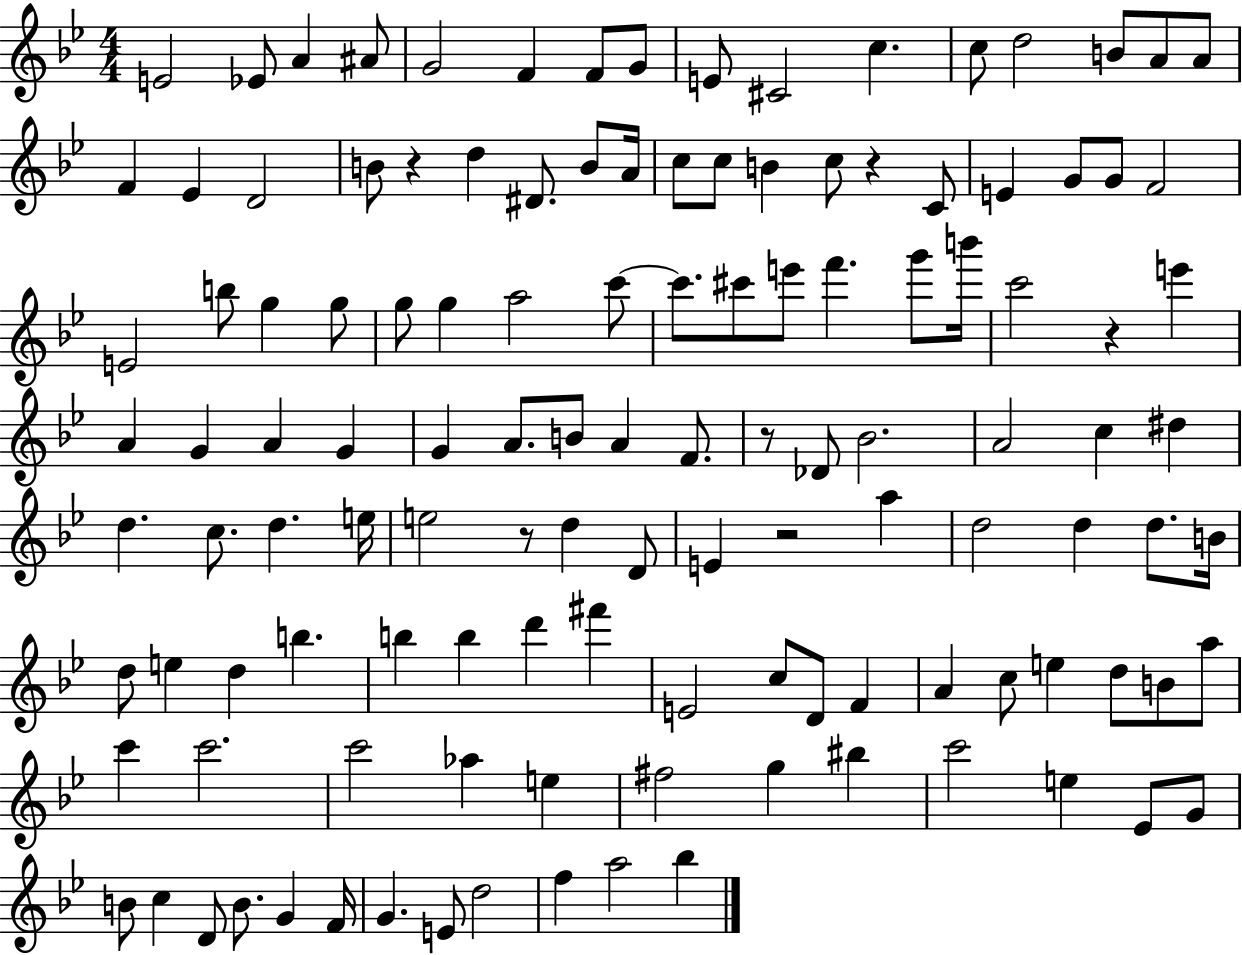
X:1
T:
M:4/4
L:1/8
K:Bb
=E4 _E A2 ^A | G4 F2 F G | =E ^C4 =c3 | c d4 =B A A |
F2 E2 D4 | =B z2 d2 ^D3/2 =B A/2 | c c =B2 c z2 C | =E2 G G F4 |
=E4 =b g2 g | g g2 a4 c'- | c'3/2 ^c' =e' f'3 g' =b'/2 | c'4 z2 =e'2 |
A2 G2 A2 G2 | G2 A3/2 =B A2 F3/2 | z _D B6 | A4 c2 ^d2 |
d3 c3/2 d3 =e/2 | =e4 z d2 D | =E2 z4 a2 | d4 d2 d3/2 =B/2 |
d =e2 d2 =b3 | =b2 =b2 d'2 ^f'2 | =E4 c D F2 | A2 c =e2 d =B a |
c'2 c'6 | c'4 _a2 =e2 | ^f4 g2 ^b2 | c'4 =e2 _E G |
=B c2 D =B3/2 G2 F/2 | G3 =E d4 | f2 a4 b2 |]